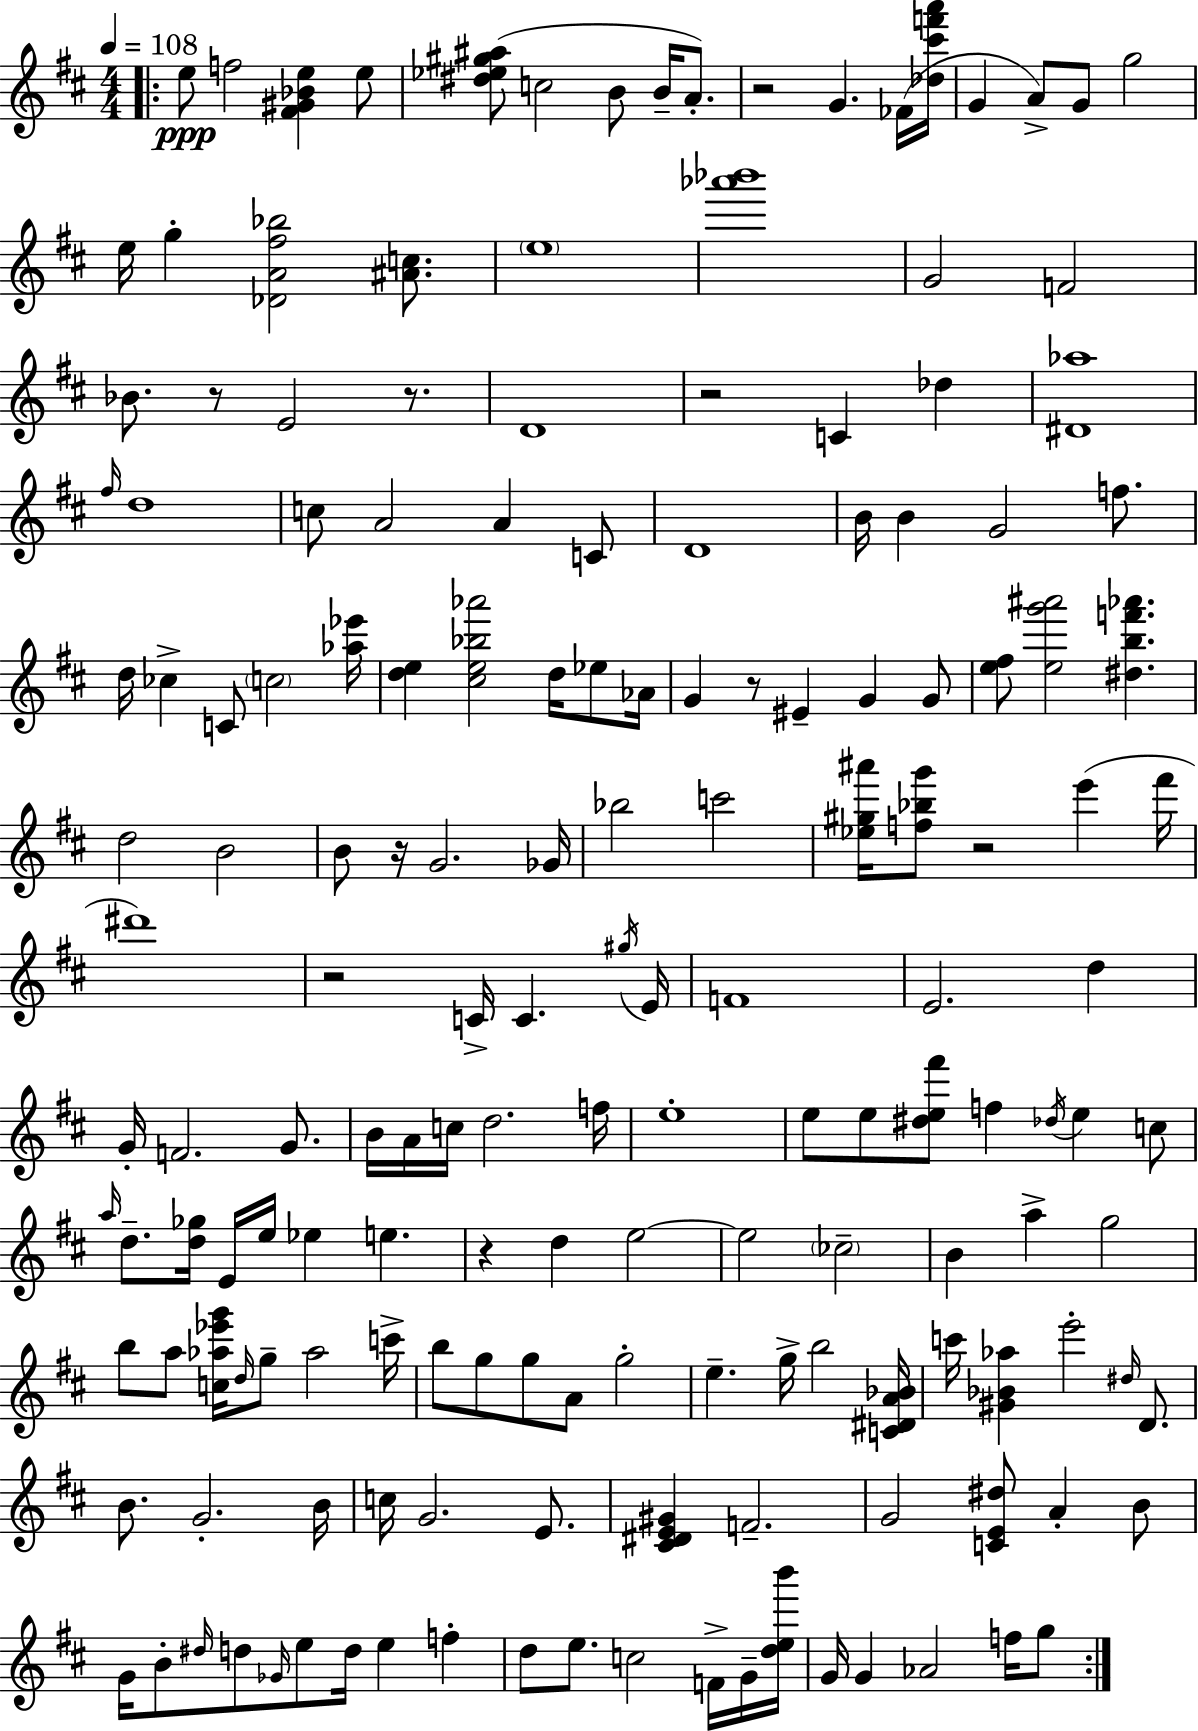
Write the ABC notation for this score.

X:1
T:
M:4/4
L:1/8
Q:1/4=108
K:D
|: !ppp!e =f4 [^F^G_Be]2 e | ([^d_e^g^a] =c4 B !tenuto!B/2 .=A3/2) | z4 G3 (_F/2 [_dc'=f'a']/2 | G2 !accent!A) G g4 |
e/2 .g2 [_DAf_b]4 [^A=c]3/2 | e8 | [_a'_b']8 | G4 =F4 |
_B3/2 z E4 z3/2 | D8 | z4 =C2 _d2 | [^D_a]8 |
{f/2} d8 | =c A4 A2 =C | D8 | B/2 B2 G4 =f3/2 |
d/2 !accent!_c2 =C =c4 [_a_e']/2 | [de]2 [ce_b_a']4 d/2 _e _A/2 | G2 z !tenuto!^E2 G2 G | [ef] [eg'^a']4 [^db=f'_a']3 |
d4 B4 | B z/2 G6 _G/2 | _b4 =c'4 | [_e^g^a']/2 [=f_b=g'] z4 (=e'2 ^f'/2 |
^d'8) | z4 !accent!=C/2 =C3 {/^g/2} E/2 | =F8 | E6 d2 |
.G/2 =F6 G3/2 | B/2 A/2 =c/2 d6 =f/2 | .e8 | e e [^def'] =f2 {/_d/2} e2 =c |
{a/2} !tenuto!d3/2 [d_g]/2 E/2 e/2 _e2 =e3 | z2 d2 e4- | e4 !tenuto!_c4 | B2 !accent!a2 g4 |
b a [=c_a_e'g']/2 {d/2} !tenuto!g _a4 !accent!=c'/2 | b g g A .g4 | !tenuto!e3 !accent!g/2 b4 [=C^DA_B]/2 | =c'/2 [^G_B_a]2 .e'4 {^d/2} =D3/2 |
B3/2 .G6 B/2 | =c/2 G6 E3/2 | [C^DE^G]2 !tenuto!=F6 | G4 [=CE^d] .A2 B |
G/2 .B {^d/2} =d {_G/2} e =d/2 e2 .=f2 | d e3/2 =c4 !accent!=F/2 !tenuto!G/2 [deb']/2 | G/2 G2 _A4 =f/2 g :|